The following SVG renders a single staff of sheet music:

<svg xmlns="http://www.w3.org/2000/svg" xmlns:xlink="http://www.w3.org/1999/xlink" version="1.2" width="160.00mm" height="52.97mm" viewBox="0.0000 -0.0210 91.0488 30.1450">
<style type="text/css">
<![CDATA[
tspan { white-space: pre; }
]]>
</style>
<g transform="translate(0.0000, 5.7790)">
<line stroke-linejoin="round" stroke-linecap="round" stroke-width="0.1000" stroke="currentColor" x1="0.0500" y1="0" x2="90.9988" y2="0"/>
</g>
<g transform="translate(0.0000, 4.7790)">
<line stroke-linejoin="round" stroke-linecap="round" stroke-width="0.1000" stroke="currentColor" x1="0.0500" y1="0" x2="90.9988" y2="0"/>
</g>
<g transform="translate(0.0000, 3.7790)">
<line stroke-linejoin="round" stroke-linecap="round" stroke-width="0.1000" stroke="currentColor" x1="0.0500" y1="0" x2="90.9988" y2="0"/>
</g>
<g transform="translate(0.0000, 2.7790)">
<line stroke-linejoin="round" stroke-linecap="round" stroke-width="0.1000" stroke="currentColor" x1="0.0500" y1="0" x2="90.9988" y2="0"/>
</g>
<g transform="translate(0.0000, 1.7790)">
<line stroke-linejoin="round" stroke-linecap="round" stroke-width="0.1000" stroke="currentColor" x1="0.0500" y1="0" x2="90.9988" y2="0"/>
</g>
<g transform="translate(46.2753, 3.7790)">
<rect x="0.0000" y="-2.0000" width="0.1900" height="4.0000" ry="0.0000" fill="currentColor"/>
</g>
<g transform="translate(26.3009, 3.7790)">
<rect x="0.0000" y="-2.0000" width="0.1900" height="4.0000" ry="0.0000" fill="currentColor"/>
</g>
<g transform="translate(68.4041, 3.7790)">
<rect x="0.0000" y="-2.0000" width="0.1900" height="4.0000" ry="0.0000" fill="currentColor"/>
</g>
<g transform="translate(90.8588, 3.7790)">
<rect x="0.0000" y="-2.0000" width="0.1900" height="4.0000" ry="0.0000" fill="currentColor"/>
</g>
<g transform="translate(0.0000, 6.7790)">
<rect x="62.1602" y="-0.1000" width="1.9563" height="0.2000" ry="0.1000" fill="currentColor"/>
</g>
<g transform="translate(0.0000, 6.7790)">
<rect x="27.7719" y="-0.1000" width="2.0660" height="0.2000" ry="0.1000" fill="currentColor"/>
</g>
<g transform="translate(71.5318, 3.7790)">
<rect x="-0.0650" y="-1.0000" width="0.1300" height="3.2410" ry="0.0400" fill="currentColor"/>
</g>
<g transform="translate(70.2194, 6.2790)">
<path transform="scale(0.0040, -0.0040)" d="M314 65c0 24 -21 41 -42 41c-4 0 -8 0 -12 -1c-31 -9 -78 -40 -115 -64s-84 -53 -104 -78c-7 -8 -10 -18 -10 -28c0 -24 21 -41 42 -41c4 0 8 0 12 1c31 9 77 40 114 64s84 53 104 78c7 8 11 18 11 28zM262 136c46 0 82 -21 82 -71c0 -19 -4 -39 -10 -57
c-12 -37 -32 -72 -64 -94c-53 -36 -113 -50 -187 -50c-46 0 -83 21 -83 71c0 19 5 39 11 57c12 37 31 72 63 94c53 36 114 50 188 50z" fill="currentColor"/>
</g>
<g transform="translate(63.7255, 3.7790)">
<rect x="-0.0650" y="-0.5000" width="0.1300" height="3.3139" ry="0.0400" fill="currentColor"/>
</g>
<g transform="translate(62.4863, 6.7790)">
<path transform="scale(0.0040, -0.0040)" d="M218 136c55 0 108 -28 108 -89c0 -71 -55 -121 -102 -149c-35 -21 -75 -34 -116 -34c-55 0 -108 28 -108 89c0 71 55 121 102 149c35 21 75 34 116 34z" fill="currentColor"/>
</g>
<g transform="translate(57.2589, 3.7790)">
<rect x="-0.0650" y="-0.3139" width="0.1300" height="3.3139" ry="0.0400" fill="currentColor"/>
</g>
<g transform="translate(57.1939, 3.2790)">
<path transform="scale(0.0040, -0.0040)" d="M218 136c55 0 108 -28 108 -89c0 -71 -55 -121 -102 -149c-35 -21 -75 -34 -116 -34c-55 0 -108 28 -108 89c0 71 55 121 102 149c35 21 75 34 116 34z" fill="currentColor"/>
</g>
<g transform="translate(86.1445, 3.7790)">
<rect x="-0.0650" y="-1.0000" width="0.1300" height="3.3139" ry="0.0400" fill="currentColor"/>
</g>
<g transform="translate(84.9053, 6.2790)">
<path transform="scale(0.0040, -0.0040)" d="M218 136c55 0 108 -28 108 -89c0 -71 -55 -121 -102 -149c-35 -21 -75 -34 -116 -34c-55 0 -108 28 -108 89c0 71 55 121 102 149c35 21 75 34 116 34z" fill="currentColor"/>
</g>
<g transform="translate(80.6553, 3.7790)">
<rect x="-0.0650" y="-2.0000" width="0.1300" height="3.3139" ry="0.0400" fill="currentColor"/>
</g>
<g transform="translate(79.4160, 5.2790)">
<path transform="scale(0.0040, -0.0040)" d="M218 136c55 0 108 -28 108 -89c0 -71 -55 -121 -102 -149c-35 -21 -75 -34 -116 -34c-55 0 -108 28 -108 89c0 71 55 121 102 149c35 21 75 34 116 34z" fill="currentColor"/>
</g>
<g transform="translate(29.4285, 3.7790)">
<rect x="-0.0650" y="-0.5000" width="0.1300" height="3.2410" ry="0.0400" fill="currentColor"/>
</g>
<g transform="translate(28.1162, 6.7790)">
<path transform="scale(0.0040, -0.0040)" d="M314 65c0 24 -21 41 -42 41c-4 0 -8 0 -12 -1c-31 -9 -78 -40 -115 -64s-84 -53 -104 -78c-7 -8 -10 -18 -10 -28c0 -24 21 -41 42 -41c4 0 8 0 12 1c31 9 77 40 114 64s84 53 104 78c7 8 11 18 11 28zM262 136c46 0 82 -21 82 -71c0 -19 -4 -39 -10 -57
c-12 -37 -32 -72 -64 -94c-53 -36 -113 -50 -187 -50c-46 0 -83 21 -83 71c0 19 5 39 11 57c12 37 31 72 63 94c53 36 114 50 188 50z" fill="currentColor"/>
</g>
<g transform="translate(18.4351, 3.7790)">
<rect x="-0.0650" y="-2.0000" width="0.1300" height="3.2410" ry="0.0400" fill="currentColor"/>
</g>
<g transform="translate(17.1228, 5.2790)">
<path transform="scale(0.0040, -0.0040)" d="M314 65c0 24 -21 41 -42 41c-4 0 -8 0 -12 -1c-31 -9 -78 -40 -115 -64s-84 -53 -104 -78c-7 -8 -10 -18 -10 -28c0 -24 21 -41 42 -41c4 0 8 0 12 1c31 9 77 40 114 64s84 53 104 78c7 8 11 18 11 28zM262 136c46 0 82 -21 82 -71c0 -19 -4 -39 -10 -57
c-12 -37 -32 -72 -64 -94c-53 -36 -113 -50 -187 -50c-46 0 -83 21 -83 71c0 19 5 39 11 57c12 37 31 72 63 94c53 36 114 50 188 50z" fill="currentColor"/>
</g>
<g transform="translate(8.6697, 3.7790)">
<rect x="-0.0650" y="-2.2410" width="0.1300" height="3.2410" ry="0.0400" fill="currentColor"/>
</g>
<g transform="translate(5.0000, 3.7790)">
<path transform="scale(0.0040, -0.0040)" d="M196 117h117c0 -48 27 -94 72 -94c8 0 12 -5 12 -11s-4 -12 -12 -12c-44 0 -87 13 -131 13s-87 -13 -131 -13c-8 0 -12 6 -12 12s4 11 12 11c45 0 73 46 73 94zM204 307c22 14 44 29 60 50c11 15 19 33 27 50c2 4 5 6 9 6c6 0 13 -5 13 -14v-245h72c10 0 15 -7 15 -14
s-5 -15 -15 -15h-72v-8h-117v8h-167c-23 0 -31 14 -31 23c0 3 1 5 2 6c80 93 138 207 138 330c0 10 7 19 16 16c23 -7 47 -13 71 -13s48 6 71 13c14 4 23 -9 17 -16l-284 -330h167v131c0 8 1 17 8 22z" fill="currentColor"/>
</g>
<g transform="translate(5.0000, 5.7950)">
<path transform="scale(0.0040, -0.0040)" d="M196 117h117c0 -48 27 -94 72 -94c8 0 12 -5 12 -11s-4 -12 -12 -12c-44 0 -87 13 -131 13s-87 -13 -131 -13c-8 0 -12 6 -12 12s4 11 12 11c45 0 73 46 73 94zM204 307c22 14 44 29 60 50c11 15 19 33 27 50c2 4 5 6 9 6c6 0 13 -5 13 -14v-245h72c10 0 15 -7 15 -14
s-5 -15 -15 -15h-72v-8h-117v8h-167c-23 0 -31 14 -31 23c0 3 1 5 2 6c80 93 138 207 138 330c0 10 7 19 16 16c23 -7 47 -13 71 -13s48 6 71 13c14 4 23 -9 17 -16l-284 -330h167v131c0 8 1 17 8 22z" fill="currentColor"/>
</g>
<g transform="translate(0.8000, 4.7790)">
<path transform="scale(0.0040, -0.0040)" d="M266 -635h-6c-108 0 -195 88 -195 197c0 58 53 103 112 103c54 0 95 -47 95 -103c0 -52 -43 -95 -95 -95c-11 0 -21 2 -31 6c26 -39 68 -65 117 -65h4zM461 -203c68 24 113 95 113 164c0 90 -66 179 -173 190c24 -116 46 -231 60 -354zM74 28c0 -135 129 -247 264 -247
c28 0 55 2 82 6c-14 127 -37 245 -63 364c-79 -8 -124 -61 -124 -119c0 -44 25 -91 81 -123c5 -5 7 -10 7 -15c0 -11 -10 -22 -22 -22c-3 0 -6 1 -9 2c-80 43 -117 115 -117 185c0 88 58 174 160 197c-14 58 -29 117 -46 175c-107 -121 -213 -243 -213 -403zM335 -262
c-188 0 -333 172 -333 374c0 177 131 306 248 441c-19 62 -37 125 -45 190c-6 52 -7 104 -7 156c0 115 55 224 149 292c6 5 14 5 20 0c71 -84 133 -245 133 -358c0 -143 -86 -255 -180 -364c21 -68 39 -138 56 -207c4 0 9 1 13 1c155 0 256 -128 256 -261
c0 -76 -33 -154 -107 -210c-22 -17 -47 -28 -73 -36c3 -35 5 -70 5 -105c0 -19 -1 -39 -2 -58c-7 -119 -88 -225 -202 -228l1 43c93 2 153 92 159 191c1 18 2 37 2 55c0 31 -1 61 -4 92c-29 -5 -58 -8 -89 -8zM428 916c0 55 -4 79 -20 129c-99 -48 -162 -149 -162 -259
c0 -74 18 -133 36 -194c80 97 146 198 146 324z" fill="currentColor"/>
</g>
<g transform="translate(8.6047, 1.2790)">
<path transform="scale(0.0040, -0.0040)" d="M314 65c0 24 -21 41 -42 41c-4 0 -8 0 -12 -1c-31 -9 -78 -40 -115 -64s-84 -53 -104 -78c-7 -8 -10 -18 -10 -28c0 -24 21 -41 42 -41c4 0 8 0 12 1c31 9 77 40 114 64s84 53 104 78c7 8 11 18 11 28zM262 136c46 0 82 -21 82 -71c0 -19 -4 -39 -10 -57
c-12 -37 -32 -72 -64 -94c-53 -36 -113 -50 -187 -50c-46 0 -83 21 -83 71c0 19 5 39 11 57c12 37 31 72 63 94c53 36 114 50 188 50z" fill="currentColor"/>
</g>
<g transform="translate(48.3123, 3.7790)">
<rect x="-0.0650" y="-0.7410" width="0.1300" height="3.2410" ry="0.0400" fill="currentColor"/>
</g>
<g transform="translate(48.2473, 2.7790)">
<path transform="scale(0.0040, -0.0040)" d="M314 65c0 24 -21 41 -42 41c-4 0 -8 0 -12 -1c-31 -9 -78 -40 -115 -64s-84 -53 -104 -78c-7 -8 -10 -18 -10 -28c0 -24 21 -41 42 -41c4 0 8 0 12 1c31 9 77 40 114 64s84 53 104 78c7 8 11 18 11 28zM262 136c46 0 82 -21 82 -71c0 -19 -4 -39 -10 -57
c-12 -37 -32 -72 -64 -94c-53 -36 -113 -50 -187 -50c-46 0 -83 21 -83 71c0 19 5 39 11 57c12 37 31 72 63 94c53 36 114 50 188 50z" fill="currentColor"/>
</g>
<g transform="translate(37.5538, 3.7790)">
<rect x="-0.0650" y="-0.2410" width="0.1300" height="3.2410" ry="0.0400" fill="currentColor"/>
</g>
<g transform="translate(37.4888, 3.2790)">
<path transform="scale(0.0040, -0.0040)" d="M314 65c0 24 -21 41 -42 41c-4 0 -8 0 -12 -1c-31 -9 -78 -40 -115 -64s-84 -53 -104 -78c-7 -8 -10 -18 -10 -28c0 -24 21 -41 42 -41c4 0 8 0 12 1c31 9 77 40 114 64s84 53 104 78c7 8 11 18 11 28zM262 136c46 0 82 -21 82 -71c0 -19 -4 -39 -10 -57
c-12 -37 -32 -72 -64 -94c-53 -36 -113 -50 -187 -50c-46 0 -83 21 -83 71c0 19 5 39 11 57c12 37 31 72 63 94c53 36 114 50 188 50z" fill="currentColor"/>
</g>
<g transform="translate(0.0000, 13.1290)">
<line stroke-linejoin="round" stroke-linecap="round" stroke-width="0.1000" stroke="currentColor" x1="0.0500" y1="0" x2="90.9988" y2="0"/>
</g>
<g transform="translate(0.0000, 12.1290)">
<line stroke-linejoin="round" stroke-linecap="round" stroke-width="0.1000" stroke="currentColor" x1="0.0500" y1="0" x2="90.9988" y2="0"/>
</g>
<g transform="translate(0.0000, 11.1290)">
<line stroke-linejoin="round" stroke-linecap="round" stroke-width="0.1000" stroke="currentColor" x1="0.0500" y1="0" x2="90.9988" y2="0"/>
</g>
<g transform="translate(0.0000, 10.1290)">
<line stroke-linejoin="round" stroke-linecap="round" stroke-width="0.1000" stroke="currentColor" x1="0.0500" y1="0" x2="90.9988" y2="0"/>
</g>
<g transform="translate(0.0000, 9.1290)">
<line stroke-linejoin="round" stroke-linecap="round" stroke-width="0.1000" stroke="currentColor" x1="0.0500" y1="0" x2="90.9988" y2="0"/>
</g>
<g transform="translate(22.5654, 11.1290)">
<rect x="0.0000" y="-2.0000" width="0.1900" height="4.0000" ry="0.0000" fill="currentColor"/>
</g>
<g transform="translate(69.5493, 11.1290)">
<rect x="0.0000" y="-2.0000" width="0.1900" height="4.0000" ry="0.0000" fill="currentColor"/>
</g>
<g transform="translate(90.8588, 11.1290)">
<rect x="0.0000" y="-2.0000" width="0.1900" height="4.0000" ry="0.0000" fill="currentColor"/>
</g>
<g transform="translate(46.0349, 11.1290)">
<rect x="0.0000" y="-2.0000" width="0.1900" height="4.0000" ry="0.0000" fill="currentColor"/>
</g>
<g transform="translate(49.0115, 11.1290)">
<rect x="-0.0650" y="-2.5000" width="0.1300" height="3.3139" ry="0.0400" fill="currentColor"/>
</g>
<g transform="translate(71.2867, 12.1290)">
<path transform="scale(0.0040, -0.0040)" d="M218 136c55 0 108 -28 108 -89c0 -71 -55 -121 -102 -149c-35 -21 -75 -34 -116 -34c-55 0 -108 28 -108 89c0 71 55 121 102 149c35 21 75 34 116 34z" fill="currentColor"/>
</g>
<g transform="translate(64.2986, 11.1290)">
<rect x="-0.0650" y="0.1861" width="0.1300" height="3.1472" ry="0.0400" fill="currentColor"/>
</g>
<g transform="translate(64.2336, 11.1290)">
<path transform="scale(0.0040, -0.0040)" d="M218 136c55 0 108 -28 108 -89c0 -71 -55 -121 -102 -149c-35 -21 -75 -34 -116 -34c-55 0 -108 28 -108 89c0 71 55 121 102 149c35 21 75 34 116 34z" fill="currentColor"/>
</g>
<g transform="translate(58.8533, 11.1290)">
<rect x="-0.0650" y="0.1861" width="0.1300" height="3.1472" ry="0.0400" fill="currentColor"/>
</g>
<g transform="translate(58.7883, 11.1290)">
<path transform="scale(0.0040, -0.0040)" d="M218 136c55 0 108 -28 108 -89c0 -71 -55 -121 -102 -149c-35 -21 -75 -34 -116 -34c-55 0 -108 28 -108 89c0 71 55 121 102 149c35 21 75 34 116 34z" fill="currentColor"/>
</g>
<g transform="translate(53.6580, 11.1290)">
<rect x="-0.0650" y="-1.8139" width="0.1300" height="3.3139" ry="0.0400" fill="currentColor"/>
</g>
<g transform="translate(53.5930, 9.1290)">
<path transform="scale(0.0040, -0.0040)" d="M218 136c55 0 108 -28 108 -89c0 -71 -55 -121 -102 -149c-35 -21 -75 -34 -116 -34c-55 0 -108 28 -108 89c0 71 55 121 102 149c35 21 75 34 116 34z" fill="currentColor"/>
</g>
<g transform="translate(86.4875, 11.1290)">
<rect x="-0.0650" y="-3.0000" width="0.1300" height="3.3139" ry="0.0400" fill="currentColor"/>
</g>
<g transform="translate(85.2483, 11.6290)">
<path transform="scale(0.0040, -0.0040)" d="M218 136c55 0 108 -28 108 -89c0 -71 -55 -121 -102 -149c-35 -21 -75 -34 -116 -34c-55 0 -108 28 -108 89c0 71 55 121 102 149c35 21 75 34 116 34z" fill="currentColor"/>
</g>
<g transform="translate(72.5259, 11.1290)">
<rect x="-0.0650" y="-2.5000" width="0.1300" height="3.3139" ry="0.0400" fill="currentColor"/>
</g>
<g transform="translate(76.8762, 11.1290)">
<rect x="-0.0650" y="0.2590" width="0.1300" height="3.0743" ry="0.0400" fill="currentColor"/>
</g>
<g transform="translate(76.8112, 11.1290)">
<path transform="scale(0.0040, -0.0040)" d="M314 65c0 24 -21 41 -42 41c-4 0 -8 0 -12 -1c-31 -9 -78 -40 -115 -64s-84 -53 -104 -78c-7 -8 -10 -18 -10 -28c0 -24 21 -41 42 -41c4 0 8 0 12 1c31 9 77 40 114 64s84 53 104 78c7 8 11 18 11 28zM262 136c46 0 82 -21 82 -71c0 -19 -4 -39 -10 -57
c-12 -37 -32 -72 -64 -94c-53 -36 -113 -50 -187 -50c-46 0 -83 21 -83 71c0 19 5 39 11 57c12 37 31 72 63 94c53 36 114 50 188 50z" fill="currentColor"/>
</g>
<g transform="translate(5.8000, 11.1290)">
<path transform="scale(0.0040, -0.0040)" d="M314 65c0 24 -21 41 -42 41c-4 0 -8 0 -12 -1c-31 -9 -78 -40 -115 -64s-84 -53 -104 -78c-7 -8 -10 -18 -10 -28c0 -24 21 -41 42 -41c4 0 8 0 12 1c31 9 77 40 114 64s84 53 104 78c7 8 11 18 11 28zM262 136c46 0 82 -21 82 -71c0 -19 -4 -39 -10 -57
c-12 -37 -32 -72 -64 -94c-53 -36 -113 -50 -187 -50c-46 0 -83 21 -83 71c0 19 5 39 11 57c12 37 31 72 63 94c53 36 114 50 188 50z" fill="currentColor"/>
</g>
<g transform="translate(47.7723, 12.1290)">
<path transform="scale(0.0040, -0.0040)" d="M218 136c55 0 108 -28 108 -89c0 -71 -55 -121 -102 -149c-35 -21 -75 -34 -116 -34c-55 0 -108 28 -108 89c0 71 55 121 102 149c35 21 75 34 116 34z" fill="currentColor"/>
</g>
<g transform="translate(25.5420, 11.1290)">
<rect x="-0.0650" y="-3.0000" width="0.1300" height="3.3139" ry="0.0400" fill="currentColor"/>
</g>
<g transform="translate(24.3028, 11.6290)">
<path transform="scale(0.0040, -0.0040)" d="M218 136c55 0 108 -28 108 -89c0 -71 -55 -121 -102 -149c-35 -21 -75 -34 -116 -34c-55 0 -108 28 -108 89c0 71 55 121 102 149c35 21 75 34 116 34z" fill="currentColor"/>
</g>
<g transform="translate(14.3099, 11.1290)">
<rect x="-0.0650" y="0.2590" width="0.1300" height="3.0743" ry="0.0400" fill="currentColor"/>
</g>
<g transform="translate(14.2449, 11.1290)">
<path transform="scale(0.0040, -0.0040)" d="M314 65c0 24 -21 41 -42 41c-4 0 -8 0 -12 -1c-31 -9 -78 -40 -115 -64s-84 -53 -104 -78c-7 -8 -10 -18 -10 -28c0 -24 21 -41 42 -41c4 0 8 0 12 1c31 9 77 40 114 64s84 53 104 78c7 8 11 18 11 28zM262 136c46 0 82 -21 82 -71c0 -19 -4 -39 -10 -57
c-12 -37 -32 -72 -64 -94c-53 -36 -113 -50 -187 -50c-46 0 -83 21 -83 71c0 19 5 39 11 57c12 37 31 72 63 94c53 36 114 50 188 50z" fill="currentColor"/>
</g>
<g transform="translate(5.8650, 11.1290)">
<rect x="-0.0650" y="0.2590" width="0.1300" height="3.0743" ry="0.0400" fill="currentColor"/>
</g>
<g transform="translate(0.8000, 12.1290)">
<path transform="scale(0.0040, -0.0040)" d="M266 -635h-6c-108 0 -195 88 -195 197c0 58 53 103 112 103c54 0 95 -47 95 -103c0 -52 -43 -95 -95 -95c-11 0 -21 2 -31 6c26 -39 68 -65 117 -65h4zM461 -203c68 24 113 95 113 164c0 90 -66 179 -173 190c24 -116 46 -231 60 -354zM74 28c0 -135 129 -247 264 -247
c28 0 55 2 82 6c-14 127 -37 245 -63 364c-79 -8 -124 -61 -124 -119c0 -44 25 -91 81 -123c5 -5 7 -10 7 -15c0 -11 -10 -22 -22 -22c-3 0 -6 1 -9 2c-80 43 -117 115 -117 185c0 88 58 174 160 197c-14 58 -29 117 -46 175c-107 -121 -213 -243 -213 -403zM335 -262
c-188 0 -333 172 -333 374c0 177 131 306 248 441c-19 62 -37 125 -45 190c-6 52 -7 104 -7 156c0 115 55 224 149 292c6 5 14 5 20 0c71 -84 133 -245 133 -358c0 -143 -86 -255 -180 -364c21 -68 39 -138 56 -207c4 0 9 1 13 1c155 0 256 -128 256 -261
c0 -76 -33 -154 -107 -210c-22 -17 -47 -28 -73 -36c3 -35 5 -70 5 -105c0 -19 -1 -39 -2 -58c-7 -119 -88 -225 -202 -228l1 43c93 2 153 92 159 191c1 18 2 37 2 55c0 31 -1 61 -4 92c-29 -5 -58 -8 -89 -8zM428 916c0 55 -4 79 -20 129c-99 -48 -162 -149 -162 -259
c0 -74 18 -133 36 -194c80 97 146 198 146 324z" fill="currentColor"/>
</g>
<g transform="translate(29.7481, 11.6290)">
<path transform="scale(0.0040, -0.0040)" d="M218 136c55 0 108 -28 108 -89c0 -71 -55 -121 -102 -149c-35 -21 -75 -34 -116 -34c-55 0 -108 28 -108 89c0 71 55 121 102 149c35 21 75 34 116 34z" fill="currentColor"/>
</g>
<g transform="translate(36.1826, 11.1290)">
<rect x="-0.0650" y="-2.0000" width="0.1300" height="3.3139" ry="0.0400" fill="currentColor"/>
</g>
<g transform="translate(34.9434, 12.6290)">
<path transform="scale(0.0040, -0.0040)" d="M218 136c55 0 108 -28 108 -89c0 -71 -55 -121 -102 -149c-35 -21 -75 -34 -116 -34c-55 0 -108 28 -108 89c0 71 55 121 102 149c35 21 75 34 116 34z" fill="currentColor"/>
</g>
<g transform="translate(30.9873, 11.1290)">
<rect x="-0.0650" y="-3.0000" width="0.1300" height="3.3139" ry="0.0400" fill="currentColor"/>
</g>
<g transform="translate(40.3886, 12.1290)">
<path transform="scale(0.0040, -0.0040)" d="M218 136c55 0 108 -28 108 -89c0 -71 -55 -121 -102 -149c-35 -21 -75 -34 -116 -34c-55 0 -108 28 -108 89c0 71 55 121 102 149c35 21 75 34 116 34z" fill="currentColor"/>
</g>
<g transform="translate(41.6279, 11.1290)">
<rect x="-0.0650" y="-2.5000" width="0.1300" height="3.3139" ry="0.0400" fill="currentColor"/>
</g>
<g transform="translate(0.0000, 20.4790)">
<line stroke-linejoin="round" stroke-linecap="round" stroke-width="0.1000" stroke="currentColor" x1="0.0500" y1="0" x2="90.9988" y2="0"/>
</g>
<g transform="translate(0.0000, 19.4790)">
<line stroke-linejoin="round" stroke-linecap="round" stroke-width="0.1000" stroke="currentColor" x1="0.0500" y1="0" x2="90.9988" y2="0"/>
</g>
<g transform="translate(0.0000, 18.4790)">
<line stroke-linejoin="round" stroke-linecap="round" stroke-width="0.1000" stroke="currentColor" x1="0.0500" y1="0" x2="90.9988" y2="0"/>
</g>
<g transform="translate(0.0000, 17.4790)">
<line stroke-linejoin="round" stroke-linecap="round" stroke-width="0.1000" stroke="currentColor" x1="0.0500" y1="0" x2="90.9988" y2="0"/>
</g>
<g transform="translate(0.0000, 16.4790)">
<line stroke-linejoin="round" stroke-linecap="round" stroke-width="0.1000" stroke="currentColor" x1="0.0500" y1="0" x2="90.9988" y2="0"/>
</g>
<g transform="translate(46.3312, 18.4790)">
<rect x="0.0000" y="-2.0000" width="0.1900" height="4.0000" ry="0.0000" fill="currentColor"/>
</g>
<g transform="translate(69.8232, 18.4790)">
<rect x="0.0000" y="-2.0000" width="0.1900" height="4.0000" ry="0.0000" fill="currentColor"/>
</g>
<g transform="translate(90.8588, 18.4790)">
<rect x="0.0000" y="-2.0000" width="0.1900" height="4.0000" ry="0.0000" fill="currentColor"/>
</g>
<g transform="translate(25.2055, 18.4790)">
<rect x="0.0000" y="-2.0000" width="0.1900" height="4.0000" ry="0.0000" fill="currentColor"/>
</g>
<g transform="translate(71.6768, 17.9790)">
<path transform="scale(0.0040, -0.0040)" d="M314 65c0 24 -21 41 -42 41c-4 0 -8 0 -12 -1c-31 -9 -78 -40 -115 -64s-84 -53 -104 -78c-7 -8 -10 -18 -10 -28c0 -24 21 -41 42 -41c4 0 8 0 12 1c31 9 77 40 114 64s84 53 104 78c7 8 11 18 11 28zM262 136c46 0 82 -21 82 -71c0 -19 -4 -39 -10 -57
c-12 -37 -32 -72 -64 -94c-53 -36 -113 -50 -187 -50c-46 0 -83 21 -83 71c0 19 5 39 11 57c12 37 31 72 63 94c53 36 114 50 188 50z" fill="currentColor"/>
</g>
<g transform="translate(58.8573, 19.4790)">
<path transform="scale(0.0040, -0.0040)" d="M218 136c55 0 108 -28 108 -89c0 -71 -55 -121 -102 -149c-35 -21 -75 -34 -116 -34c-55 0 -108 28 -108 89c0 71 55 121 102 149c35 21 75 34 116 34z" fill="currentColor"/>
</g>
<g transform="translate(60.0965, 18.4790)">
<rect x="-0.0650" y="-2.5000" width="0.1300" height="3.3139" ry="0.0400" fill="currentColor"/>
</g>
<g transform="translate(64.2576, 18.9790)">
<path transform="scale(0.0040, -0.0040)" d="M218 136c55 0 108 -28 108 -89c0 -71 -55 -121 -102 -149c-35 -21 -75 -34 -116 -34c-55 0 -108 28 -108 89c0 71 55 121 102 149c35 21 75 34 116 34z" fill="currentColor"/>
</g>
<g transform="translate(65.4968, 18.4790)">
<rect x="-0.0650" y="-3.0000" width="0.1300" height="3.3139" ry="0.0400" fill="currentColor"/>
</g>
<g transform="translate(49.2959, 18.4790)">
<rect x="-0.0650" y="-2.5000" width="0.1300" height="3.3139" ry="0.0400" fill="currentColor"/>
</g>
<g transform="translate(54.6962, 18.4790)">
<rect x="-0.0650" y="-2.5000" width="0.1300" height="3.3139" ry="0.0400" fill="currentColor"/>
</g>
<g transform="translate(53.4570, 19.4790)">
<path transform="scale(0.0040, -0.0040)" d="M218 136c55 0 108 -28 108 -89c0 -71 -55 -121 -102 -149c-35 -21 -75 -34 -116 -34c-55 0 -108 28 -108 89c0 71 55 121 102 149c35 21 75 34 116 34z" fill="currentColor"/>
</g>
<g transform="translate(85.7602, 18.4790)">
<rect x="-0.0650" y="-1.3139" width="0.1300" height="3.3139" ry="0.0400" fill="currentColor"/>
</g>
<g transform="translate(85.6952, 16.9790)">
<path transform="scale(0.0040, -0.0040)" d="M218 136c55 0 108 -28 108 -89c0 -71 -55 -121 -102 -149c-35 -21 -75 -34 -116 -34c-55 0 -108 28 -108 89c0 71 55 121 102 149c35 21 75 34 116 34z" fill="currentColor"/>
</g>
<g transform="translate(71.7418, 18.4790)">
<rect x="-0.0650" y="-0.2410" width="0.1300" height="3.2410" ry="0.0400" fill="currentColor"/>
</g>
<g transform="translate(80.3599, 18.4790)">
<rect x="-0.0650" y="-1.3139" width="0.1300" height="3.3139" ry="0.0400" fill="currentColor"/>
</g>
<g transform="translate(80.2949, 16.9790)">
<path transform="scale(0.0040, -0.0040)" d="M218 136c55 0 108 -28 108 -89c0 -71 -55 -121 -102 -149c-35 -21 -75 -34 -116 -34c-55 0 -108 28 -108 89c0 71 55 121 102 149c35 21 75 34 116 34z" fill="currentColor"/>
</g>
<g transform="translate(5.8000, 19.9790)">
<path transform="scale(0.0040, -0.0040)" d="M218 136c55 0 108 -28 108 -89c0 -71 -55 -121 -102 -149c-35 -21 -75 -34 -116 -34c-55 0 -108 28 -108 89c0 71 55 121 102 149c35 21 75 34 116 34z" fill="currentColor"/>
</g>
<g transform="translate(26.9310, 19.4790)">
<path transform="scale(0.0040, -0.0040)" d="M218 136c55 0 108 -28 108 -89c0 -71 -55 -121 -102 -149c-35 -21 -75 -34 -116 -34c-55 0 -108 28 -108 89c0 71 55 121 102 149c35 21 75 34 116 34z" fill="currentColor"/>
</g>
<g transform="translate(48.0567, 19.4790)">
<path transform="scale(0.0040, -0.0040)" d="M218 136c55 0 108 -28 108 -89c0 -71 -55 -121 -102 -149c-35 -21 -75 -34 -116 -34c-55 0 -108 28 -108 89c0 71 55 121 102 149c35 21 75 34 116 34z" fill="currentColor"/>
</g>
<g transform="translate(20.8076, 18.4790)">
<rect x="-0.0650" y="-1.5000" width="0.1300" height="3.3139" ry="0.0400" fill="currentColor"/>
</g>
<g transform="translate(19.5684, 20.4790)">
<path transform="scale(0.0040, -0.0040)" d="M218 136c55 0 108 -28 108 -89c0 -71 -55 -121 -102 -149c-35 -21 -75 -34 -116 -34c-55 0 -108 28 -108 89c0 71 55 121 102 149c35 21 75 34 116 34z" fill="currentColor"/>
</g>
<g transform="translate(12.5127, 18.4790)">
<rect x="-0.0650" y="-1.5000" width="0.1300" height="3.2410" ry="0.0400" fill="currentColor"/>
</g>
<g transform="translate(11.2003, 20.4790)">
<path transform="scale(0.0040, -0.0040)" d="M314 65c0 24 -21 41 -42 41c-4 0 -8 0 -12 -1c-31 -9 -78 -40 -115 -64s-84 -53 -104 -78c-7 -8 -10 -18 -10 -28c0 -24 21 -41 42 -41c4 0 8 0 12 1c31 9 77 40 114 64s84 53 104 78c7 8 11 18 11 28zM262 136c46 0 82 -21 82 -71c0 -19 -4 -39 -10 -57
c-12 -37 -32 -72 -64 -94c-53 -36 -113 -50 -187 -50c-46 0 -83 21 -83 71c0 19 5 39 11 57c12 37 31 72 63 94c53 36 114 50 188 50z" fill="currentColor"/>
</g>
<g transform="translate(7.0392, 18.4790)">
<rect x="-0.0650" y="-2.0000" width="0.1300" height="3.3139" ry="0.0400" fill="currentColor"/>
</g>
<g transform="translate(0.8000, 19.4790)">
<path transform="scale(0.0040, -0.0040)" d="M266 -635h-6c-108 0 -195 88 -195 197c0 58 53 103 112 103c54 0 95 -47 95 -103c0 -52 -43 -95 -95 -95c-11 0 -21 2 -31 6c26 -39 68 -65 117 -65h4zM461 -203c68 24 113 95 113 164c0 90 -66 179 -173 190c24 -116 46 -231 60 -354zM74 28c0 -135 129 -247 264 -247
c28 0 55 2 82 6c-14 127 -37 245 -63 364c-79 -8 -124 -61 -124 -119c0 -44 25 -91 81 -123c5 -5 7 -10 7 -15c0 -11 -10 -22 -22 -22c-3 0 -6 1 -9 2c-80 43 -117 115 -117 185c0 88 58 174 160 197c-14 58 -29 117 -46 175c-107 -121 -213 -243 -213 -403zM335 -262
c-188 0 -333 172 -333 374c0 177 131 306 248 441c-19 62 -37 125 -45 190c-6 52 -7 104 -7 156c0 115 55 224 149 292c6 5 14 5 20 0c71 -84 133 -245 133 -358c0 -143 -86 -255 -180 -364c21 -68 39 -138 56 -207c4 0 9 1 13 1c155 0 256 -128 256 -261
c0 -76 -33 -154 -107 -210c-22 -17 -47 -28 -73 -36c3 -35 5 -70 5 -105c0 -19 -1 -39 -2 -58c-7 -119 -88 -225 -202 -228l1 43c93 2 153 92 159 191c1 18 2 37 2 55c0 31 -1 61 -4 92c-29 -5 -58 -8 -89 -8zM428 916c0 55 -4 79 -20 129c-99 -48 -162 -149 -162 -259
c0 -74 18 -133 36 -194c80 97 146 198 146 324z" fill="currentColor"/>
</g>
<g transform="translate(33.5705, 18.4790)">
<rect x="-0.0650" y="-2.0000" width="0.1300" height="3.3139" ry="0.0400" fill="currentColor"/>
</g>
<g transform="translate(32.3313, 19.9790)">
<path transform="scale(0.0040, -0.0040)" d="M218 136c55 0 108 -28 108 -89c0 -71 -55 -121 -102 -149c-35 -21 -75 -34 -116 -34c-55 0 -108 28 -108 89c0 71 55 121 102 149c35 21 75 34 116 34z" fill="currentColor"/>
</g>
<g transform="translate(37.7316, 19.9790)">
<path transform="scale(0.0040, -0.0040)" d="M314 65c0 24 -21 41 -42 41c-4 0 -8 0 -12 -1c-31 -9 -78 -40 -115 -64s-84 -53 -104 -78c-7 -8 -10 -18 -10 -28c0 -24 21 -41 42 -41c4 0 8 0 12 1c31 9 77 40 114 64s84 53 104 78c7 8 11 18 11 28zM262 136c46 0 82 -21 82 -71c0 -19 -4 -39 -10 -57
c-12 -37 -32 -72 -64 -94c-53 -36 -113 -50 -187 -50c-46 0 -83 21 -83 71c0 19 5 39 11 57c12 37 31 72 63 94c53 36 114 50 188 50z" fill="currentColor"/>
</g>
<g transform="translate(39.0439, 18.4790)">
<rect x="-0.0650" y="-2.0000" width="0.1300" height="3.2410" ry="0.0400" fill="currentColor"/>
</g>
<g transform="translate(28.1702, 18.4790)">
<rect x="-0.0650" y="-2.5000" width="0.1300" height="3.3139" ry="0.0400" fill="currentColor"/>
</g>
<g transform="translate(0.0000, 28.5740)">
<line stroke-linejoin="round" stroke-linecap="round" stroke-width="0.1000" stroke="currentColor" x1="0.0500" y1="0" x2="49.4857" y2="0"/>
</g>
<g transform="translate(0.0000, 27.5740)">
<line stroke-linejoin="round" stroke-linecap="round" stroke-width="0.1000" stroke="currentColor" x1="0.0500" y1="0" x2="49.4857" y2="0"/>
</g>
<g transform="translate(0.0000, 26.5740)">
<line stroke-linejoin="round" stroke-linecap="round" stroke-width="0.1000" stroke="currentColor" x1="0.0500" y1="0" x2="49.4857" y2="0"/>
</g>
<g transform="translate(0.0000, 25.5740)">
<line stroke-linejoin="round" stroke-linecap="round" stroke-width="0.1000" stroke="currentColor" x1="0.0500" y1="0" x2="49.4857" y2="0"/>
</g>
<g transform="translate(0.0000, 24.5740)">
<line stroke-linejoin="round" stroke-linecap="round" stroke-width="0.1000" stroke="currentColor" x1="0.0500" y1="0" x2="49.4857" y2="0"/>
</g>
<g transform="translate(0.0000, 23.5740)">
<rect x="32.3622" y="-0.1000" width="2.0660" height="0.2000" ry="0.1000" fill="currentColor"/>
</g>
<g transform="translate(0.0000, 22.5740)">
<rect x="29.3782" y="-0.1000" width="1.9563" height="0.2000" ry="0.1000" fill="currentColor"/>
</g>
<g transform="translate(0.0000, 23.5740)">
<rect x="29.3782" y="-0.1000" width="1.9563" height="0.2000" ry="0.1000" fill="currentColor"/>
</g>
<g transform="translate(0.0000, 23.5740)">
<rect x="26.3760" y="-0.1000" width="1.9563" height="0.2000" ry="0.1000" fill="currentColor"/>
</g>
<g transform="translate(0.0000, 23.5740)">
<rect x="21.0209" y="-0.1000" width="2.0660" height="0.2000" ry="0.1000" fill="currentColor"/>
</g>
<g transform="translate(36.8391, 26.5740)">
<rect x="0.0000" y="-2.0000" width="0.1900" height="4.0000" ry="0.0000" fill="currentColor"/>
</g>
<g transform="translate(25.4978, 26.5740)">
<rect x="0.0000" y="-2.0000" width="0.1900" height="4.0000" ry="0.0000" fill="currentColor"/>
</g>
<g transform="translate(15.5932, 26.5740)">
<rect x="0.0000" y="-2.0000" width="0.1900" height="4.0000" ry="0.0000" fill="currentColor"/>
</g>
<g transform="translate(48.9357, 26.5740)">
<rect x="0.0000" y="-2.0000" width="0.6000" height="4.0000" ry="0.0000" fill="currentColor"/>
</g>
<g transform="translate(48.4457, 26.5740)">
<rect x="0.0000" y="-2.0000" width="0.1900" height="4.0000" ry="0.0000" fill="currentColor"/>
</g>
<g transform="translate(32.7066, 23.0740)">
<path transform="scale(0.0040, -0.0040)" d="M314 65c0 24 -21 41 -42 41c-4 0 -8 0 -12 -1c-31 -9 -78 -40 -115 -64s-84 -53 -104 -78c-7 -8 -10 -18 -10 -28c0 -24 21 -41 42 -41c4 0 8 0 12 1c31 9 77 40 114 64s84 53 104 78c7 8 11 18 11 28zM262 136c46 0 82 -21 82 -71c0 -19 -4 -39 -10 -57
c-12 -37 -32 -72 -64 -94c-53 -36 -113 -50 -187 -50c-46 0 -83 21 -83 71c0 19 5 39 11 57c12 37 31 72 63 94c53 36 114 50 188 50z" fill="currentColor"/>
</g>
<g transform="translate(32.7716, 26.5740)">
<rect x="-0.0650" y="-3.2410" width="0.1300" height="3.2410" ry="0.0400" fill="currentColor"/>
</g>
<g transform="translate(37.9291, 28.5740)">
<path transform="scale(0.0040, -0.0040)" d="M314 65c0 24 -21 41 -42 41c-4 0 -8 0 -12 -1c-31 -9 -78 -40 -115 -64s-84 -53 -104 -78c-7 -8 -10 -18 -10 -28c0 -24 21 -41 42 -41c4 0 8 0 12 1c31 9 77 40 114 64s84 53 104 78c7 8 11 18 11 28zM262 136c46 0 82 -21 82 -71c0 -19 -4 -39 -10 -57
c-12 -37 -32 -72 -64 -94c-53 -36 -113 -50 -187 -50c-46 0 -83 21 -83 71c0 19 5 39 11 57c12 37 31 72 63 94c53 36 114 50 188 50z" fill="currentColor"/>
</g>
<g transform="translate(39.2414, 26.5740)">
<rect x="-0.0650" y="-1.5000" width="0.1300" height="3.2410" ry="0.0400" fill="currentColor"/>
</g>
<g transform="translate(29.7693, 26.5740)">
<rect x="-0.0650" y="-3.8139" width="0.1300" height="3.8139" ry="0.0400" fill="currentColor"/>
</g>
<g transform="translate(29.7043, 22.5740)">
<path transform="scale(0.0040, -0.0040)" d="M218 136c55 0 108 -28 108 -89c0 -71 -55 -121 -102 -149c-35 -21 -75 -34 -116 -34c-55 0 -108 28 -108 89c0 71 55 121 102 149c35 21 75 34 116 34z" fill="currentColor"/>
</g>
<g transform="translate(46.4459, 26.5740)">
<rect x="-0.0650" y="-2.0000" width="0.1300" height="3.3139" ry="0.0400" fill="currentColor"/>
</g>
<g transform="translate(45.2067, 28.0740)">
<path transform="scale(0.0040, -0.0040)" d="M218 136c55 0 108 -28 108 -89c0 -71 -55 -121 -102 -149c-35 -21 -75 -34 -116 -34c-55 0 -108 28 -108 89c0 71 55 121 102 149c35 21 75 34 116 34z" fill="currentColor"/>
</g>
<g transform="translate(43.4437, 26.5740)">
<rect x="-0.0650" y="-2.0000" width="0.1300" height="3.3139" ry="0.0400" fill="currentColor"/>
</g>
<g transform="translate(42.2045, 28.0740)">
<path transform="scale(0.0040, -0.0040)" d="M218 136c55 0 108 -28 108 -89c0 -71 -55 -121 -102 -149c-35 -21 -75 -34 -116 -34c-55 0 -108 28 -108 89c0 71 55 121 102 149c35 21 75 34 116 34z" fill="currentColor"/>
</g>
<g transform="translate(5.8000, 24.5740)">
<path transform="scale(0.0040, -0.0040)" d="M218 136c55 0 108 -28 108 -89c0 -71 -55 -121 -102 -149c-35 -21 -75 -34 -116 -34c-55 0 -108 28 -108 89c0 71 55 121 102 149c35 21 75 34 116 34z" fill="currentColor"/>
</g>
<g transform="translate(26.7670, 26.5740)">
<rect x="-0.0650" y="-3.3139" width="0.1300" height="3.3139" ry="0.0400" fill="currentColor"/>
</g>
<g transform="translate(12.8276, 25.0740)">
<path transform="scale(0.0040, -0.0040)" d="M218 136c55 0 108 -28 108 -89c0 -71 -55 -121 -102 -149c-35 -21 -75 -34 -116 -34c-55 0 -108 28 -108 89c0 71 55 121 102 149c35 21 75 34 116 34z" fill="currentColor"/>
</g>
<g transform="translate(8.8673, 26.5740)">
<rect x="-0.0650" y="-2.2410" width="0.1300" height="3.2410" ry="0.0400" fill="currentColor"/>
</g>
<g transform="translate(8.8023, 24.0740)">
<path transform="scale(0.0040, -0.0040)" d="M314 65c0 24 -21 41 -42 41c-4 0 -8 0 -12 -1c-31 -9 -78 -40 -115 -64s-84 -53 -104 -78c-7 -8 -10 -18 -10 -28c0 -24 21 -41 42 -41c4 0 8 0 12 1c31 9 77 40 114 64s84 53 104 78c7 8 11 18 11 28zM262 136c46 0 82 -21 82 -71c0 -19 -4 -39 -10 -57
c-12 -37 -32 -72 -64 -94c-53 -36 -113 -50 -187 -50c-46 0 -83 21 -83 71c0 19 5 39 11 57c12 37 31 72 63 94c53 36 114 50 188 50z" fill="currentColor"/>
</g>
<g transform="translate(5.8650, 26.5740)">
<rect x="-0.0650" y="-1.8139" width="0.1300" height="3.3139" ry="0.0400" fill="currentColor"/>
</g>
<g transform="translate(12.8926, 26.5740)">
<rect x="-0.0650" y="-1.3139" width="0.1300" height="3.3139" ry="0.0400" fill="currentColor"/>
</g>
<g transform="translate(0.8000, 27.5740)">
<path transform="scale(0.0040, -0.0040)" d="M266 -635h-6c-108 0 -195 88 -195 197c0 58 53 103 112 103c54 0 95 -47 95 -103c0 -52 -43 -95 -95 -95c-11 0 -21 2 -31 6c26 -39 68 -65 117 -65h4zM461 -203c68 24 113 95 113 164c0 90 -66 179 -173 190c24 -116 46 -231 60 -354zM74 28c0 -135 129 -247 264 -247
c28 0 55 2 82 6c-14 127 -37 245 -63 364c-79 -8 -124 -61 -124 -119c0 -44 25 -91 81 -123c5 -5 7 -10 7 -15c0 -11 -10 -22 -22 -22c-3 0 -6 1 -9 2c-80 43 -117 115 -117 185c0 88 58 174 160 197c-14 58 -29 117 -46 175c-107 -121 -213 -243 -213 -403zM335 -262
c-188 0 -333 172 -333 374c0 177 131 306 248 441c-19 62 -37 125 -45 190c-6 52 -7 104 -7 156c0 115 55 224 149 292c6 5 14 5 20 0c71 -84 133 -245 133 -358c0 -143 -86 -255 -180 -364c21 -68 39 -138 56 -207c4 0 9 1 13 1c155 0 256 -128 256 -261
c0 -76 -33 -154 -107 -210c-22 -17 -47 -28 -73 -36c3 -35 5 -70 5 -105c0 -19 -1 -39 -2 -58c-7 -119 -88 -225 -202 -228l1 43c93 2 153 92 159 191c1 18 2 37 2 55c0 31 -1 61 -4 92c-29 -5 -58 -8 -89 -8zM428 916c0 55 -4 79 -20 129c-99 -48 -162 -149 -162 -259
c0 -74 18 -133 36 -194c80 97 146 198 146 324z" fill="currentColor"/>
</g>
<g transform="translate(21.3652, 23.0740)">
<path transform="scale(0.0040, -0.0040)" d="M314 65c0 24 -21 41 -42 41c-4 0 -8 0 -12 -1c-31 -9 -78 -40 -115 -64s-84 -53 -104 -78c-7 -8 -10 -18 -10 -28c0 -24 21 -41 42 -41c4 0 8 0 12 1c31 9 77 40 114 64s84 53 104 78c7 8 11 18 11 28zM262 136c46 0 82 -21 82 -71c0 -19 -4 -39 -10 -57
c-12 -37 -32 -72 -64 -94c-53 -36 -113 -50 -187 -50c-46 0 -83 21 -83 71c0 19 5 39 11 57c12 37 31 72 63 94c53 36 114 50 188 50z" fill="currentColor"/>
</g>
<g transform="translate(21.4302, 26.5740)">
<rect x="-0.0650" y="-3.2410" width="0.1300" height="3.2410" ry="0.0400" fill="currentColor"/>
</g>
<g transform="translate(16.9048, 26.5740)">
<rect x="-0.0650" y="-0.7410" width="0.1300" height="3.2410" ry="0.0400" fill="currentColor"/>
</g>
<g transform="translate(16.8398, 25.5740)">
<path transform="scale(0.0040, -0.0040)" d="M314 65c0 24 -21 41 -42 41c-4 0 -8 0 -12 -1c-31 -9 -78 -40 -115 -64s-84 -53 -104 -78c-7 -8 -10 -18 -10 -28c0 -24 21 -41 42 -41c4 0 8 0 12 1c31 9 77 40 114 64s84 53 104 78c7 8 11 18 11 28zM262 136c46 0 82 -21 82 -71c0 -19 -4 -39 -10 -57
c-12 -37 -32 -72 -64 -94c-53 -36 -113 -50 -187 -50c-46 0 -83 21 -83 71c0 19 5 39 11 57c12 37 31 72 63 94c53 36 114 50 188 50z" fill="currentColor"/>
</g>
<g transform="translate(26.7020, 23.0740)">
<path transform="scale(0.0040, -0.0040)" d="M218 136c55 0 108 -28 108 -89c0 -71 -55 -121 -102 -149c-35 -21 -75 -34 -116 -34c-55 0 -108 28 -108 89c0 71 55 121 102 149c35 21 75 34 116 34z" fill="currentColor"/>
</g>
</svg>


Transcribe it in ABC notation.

X:1
T:
M:4/4
L:1/8
K:C
g4 F4 | C4 c4 | d4 c2 C2 | D4 F2 D2 |
B4 B4 | A2 A2 F2 G2 | G2 f2 B2 B2 | G2 B4 A2 |
F2 E4 E2 | G2 F2 F4 | G2 G2 G2 A2 | c4 e2 e2 |
f2 g4 e2 | d4 b4 | b2 c'2 b4 | E4 F2 F2 |]